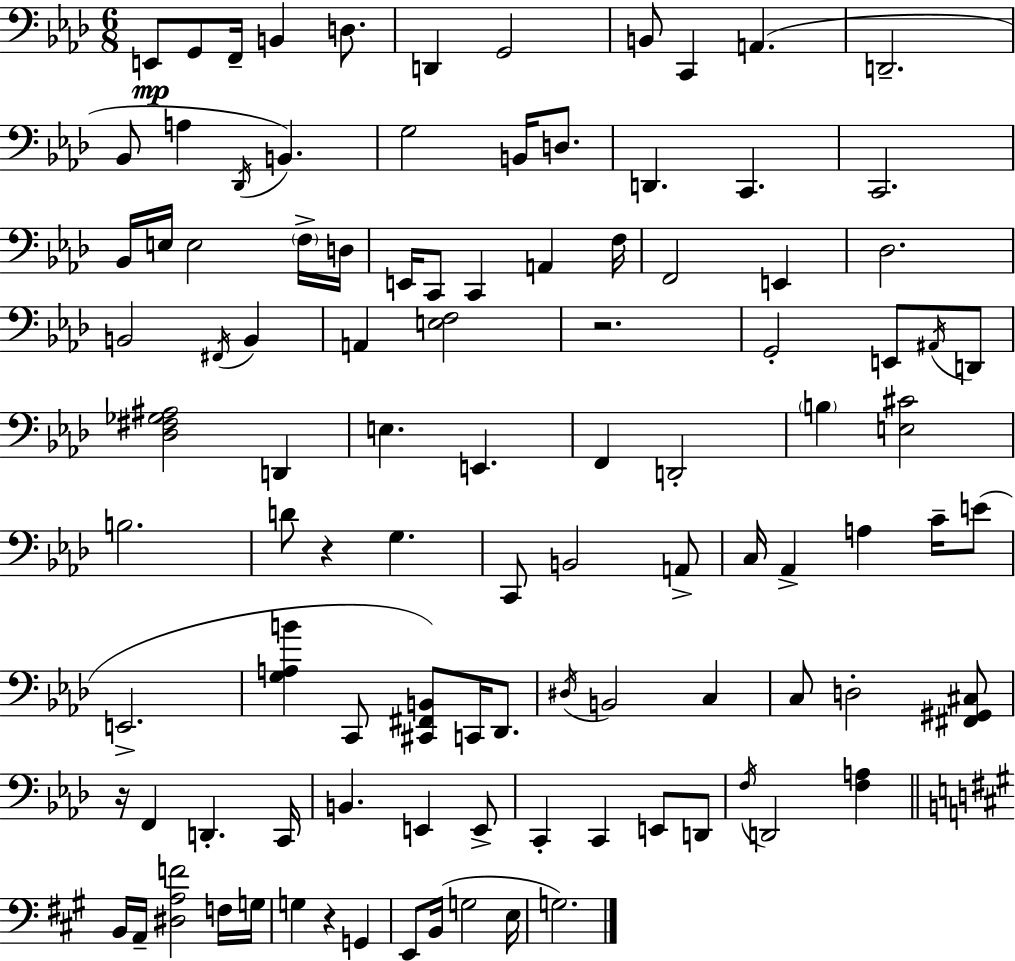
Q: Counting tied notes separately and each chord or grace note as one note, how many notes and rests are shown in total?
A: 103